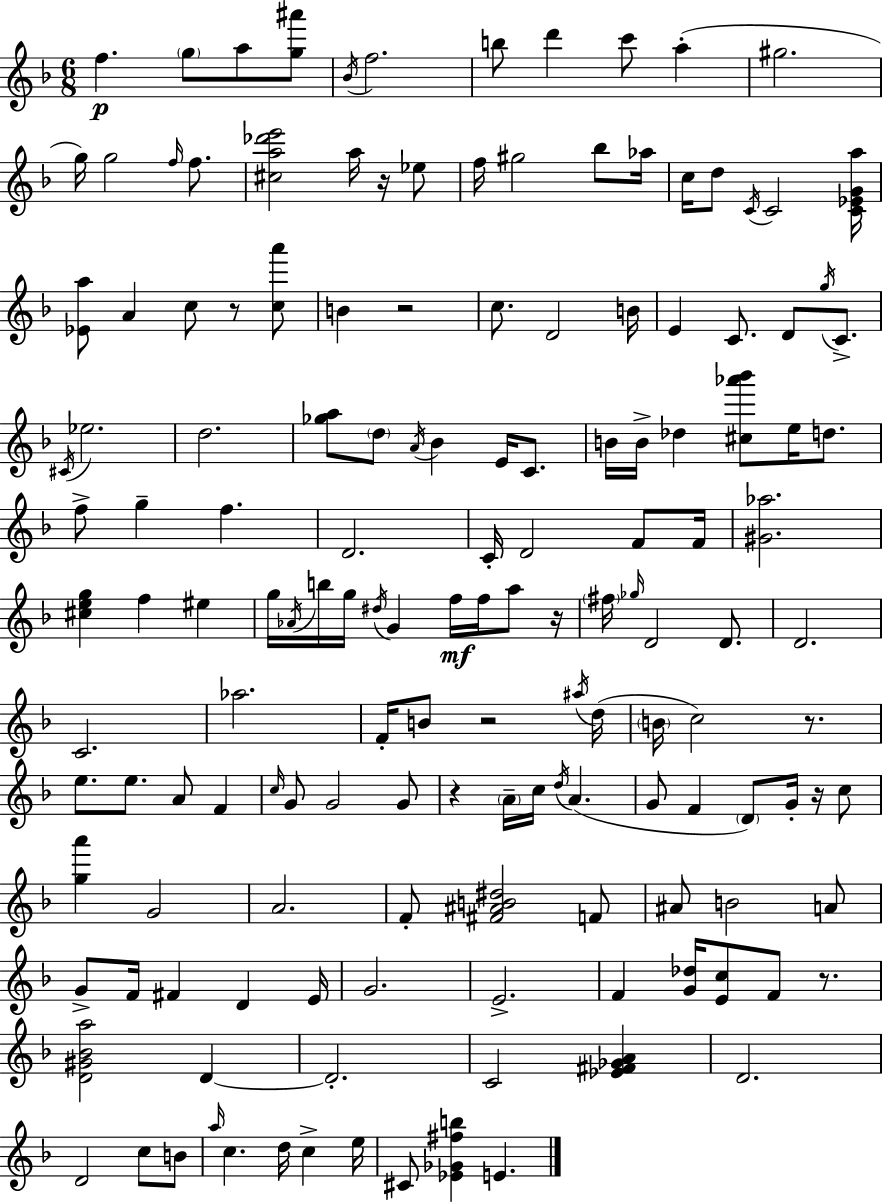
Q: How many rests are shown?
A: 9